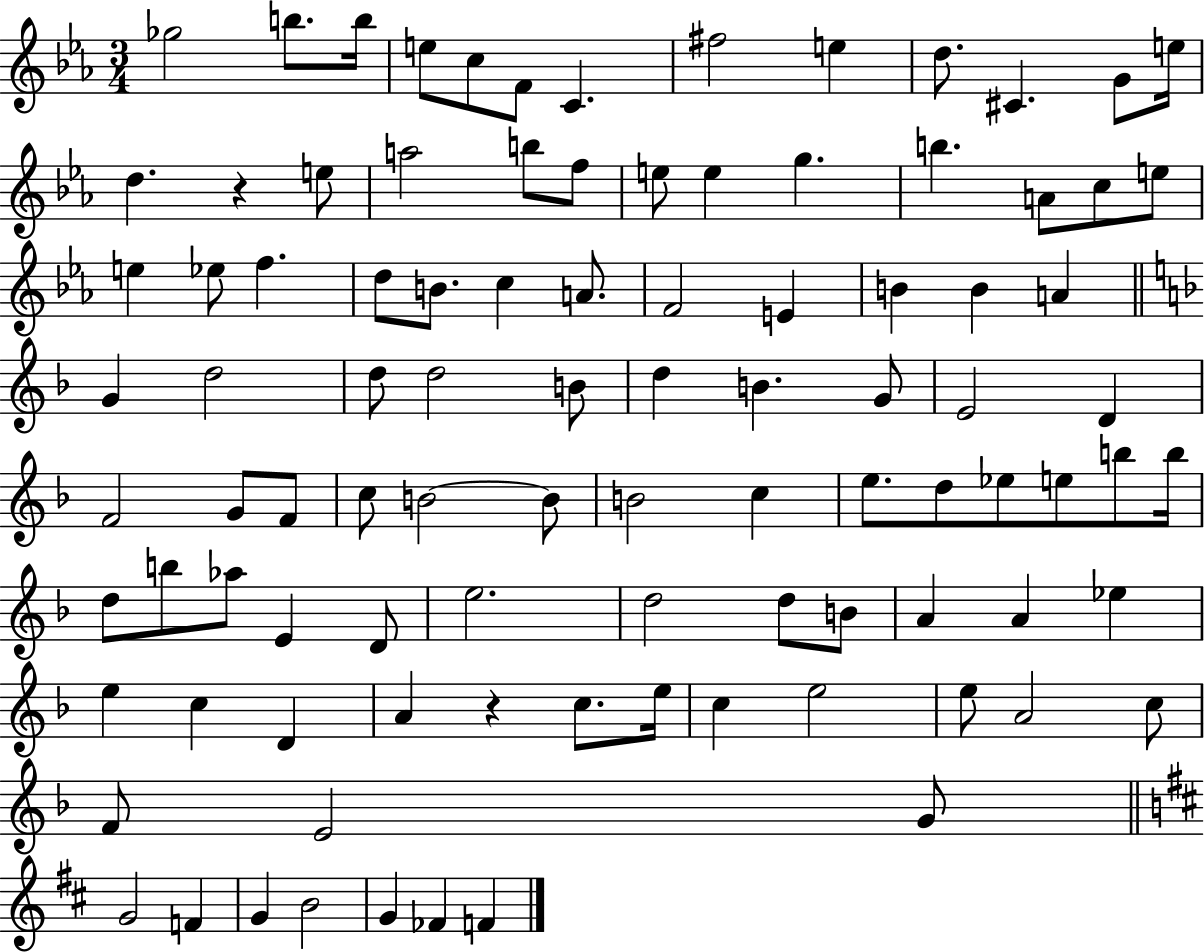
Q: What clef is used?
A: treble